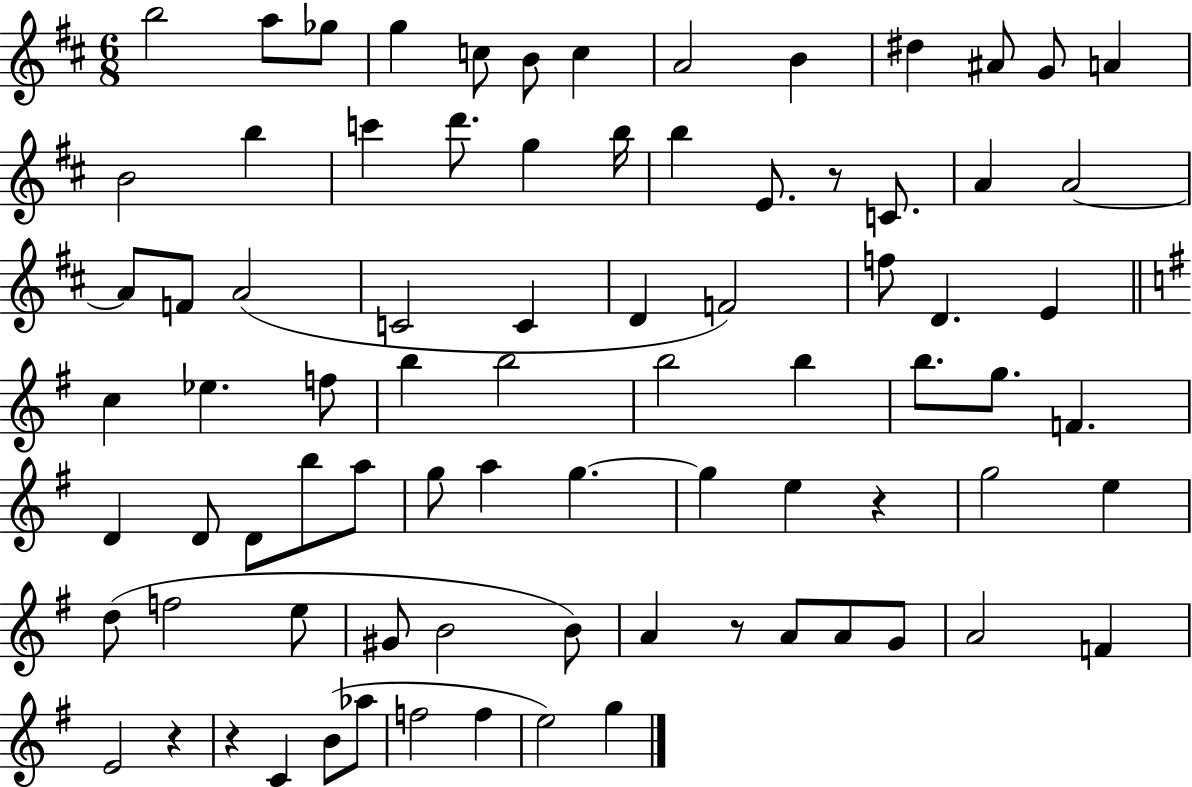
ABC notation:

X:1
T:
M:6/8
L:1/8
K:D
b4 a _g | g2 =c B =c2 | A4 B2 | ^d2 ^A G =A2 |
B4 b2 | =c'2 d'3/2 g2 b/2 | b2 E3/2 z =C3/2 | A2 A4- |
A =F (A4 | =C4 =C2 | D2 =F4) | =f D3 E2 ||
K:G
c2 _e3 =f | b2 b4 | b4 b2 | b3/2 g3/2 =F3 |
D2 D D b a | g a2 g3- | g2 e2 z2 | g4 e2 |
(d =f4 e | ^G B4 B) | A2 z A A G | A4 =F2 |
E4 z2 | z2 C2 (B _a | =f4 =f2 | e4) g2 |]